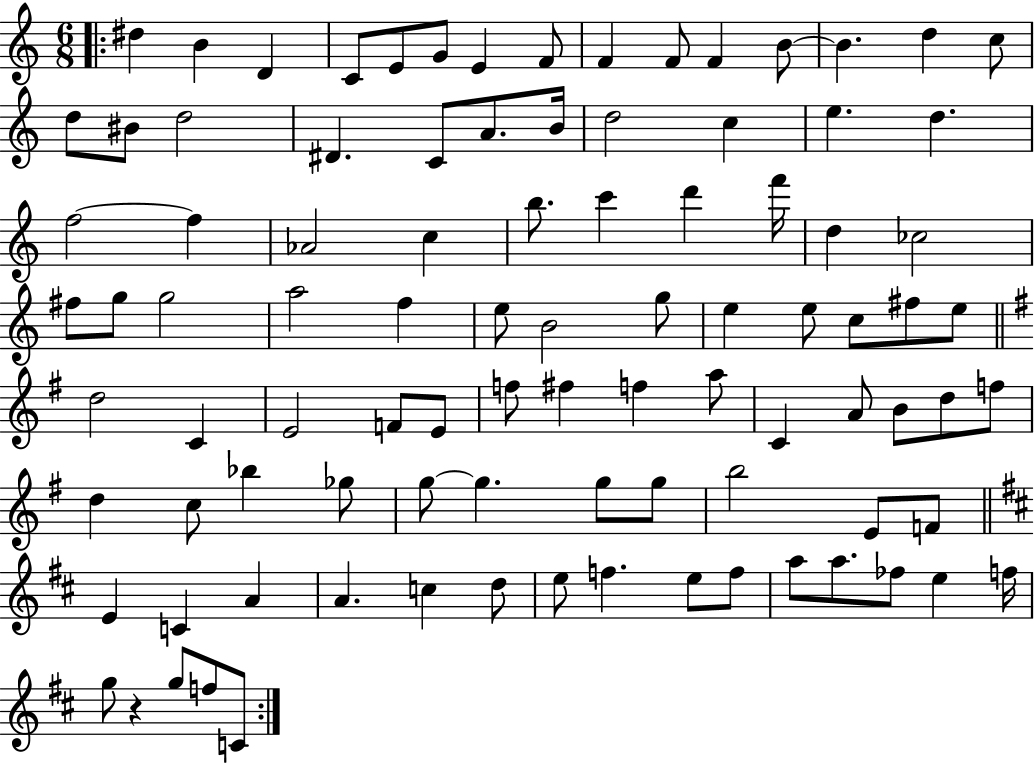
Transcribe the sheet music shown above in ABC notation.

X:1
T:
M:6/8
L:1/8
K:C
|: ^d2 B2 =D2 | C E G E2 F | F2 F F2 B- | B3 d2 c |
d ^B d4 | ^D3 C A3/2 B/2 | d4 c2 | e3 d3 |
f4- f2 | _A4 c2 | b3/2 c'2 d'2 f'/2 | d2 _c4 |
^f g g4 | a4 f2 | e B4 g | e2 e c ^f e ||
K:G
d4 C2 | E4 =F E | =f ^f2 =f2 a | C2 A B d =f |
d2 c _b2 _g | g- g3 g g | b4 E =F ||
K:D
E2 =C2 A2 | A3 =c2 d | e =f3 e =f | a a3/2 _f e2 =f/2 |
g z2 g =f =C :|